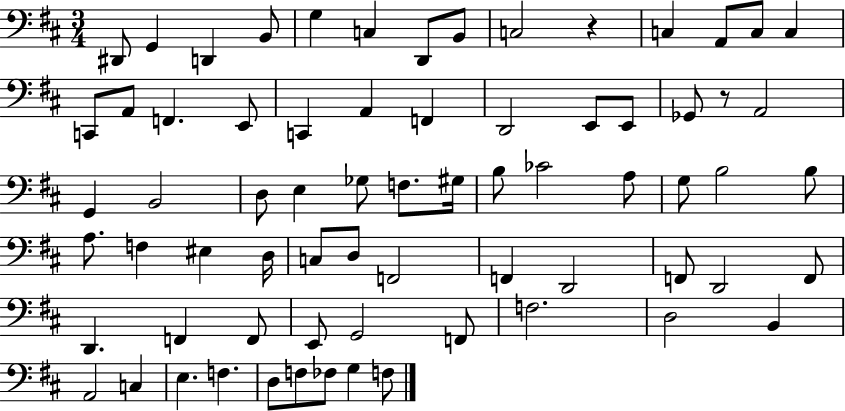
D#2/e G2/q D2/q B2/e G3/q C3/q D2/e B2/e C3/h R/q C3/q A2/e C3/e C3/q C2/e A2/e F2/q. E2/e C2/q A2/q F2/q D2/h E2/e E2/e Gb2/e R/e A2/h G2/q B2/h D3/e E3/q Gb3/e F3/e. G#3/s B3/e Cb4/h A3/e G3/e B3/h B3/e A3/e. F3/q E#3/q D3/s C3/e D3/e F2/h F2/q D2/h F2/e D2/h F2/e D2/q. F2/q F2/e E2/e G2/h F2/e F3/h. D3/h B2/q A2/h C3/q E3/q. F3/q. D3/e F3/e Fb3/e G3/q F3/e